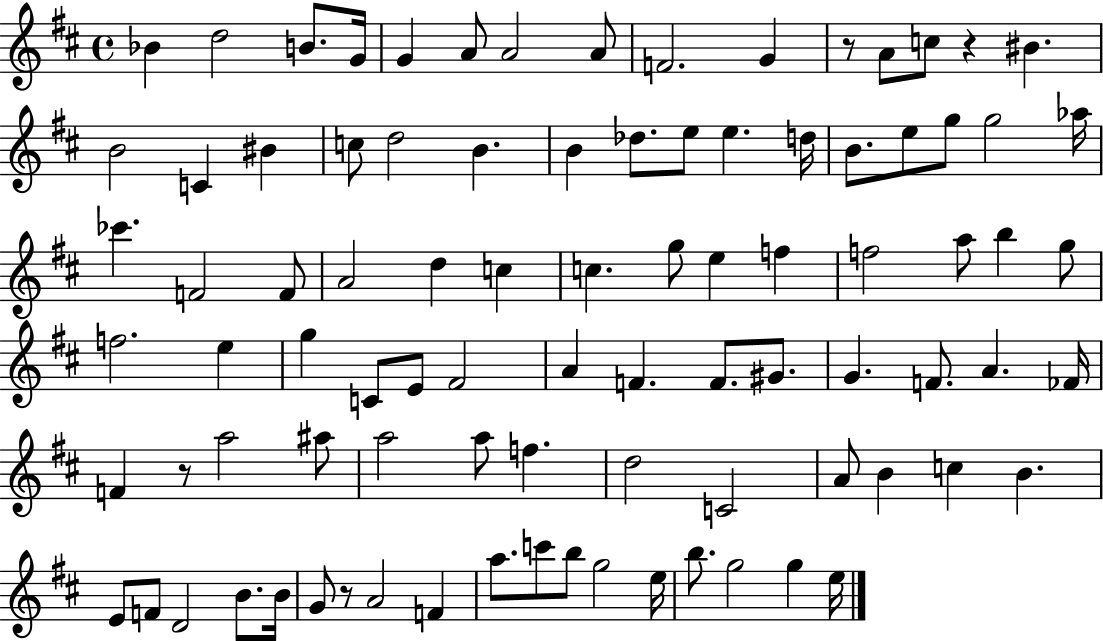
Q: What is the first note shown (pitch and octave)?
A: Bb4